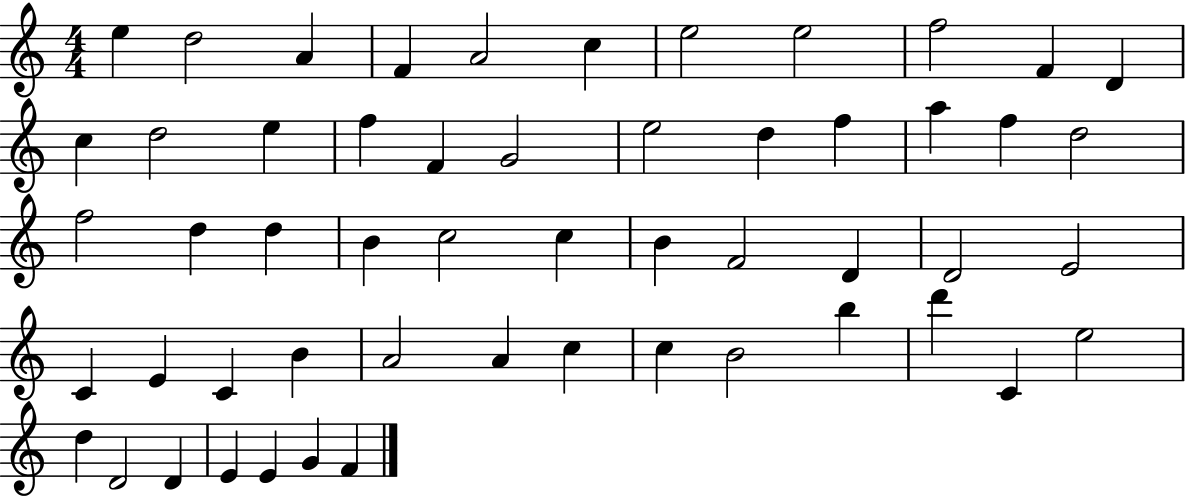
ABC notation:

X:1
T:
M:4/4
L:1/8
K:C
e2 d4 A2 | F2 A4 c2 | e4 e4 | f4 F2 D2 |
c2 d4 e2 | f2 F2 G4 | e4 d2 f2 | a2 f2 d4 |
f4 d2 d2 | B2 c4 c2 | B2 F4 D2 | D4 E4 |
C2 E2 C2 B2 | A4 A2 c2 | c2 B4 b2 | d'2 C2 e4 |
d2 D4 D2 | E2 E2 G2 F2 |]